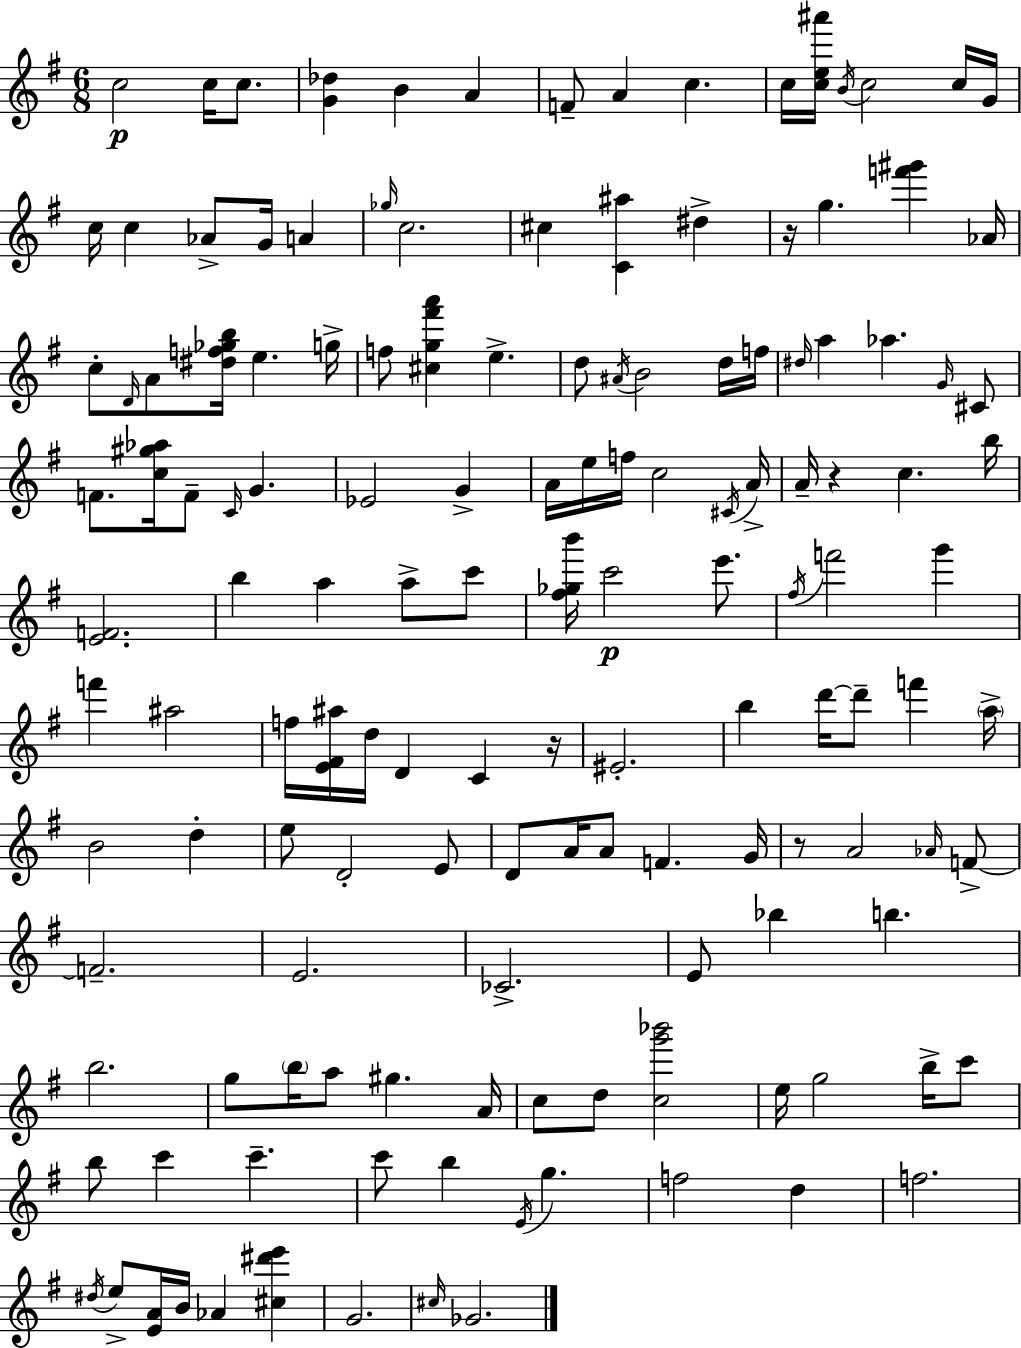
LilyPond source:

{
  \clef treble
  \numericTimeSignature
  \time 6/8
  \key e \minor
  c''2\p c''16 c''8. | <g' des''>4 b'4 a'4 | f'8-- a'4 c''4. | c''16 <c'' e'' ais'''>16 \acciaccatura { b'16 } c''2 c''16 g'16 | \break c''16 c''4 aes'8-> g'16 a'4 | \grace { ges''16 } c''2. | cis''4 <c' ais''>4 dis''4-> | r16 g''4. <f''' gis'''>4 aes'16 | \break c''8-. \grace { d'16 } a'8 <dis'' f'' ges'' b''>16 e''4. g''16-> | f''8 <cis'' g'' fis''' a'''>4 e''4.-> | d''8 \acciaccatura { ais'16 } b'2 d''16 f''16 | \grace { dis''16 } a''4 aes''4. \grace { g'16 } cis'8 | \break f'8. <c'' gis'' aes''>16 f'8-- \grace { c'16 } g'4. | ees'2 g'4-> | a'16 e''16 f''16 c''2 \acciaccatura { cis'16 } a'16-> | a'16-- r4 c''4. b''16 | \break <e' f'>2. | b''4 a''4 a''8-> c'''8 | <fis'' ges'' b'''>16 c'''2\p e'''8. | \acciaccatura { fis''16 } f'''2 g'''4 | \break f'''4 ais''2 | f''16 <e' fis' ais''>16 d''16 d'4 c'4 r16 | eis'2.-. | b''4 d'''16~ d'''8-- f'''4 \parenthesize a''16-> | \break b'2 d''4-. | e''8 d'2-. e'8 | d'8 a'16 a'8 f'4. g'16 | r8 a'2 \grace { aes'16 } f'8->~ | \break f'2.-- | e'2. | ces'2.-> | e'8 bes''4 b''4. | \break b''2. | g''8 \parenthesize b''16 a''8 gis''4. a'16 | c''8 d''8 <c'' g''' bes'''>2 | e''16 g''2 b''16-> c'''8 | \break b''8 c'''4 c'''4.-- | c'''8 b''4 \acciaccatura { e'16 } g''4. | f''2 d''4 | f''2. | \break \acciaccatura { dis''16 } e''8-> <e' a'>16 b'16 aes'4 <cis'' dis''' e'''>4 | g'2. | \grace { cis''16 } ges'2. | \bar "|."
}